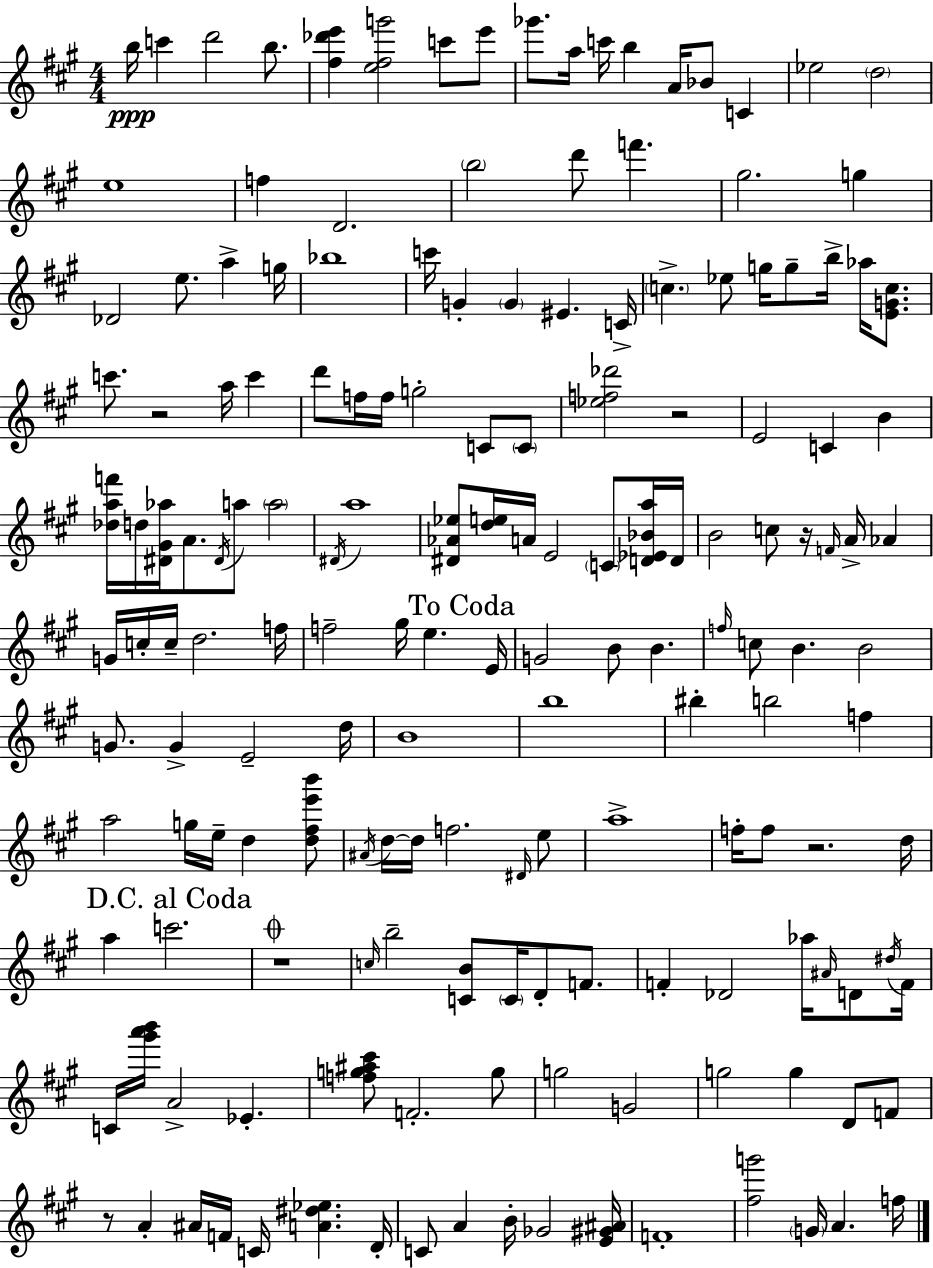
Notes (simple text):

B5/s C6/q D6/h B5/e. [F#5,Db6,E6]/q [E5,F#5,G6]/h C6/e E6/e Gb6/e. A5/s C6/s B5/q A4/s Bb4/e C4/q Eb5/h D5/h E5/w F5/q D4/h. B5/h D6/e F6/q. G#5/h. G5/q Db4/h E5/e. A5/q G5/s Bb5/w C6/s G4/q G4/q E#4/q. C4/s C5/q. Eb5/e G5/s G5/e B5/s Ab5/s [E4,G4,C5]/e. C6/e. R/h A5/s C6/q D6/e F5/s F5/s G5/h C4/e C4/e [Eb5,F5,Db6]/h R/h E4/h C4/q B4/q [Db5,A5,F6]/s D5/s [D#4,G#4,Ab5]/s A4/e. {D#4/s} A5/e A5/h {D#4/s} A5/w [D#4,Ab4,Eb5]/e [D5,E5]/s A4/s E4/h C4/e [D4,Eb4,Bb4,A5]/s D4/s B4/h C5/e R/s {F4/s} A4/s Ab4/q G4/s C5/s C5/s D5/h. F5/s F5/h G#5/s E5/q. E4/s G4/h B4/e B4/q. {F5/s} C5/e B4/q. B4/h G4/e. G4/q E4/h D5/s B4/w B5/w B#5/q B5/h F5/q A5/h G5/s E5/s D5/q [D5,F#5,E6,B6]/e {A#4/s} D5/s D5/s F5/h. {D#4/s} E5/e A5/w F5/s F5/e R/h. D5/s A5/q C6/h. R/w {C5/s} B5/h [C4,B4]/e C4/s D4/e F4/e. F4/q Db4/h Ab5/s {A#4/s} D4/e {D#5/s} F4/s C4/s [G#6,A6,B6]/s A4/h Eb4/q. [F5,G5,A#5,C#6]/e F4/h. G5/e G5/h G4/h G5/h G5/q D4/e F4/e R/e A4/q A#4/s F4/s C4/s [A4,D#5,Eb5]/q. D4/s C4/e A4/q B4/s Gb4/h [E4,G#4,A#4]/s F4/w [F#5,G6]/h G4/s A4/q. F5/s